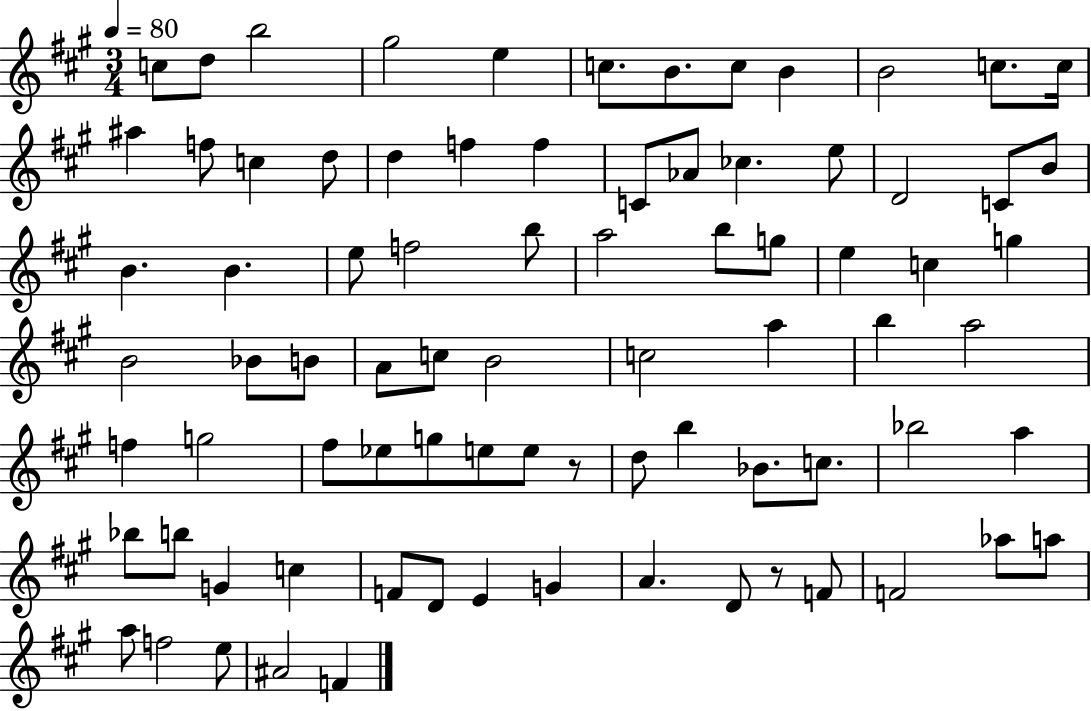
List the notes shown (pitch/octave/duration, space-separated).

C5/e D5/e B5/h G#5/h E5/q C5/e. B4/e. C5/e B4/q B4/h C5/e. C5/s A#5/q F5/e C5/q D5/e D5/q F5/q F5/q C4/e Ab4/e Cb5/q. E5/e D4/h C4/e B4/e B4/q. B4/q. E5/e F5/h B5/e A5/h B5/e G5/e E5/q C5/q G5/q B4/h Bb4/e B4/e A4/e C5/e B4/h C5/h A5/q B5/q A5/h F5/q G5/h F#5/e Eb5/e G5/e E5/e E5/e R/e D5/e B5/q Bb4/e. C5/e. Bb5/h A5/q Bb5/e B5/e G4/q C5/q F4/e D4/e E4/q G4/q A4/q. D4/e R/e F4/e F4/h Ab5/e A5/e A5/e F5/h E5/e A#4/h F4/q